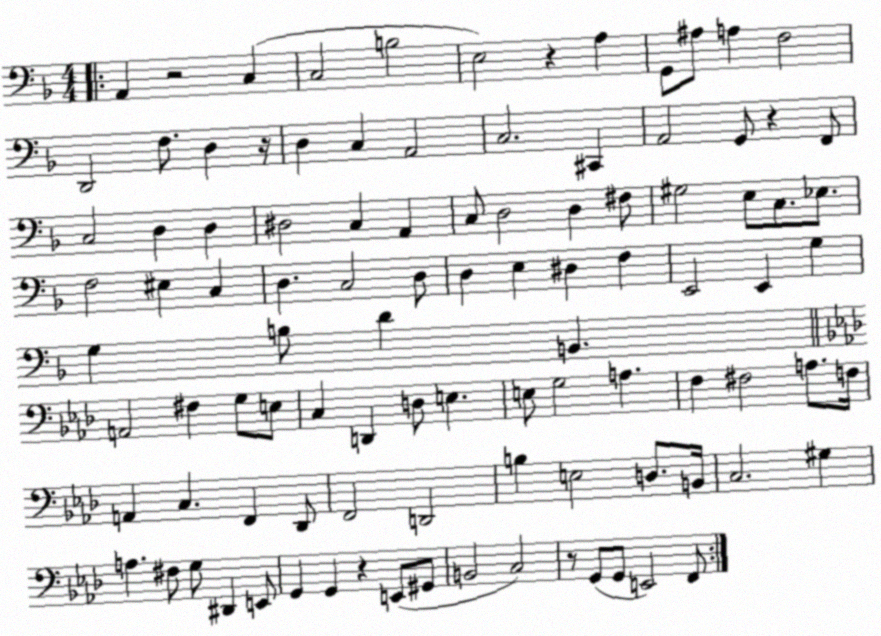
X:1
T:
M:4/4
L:1/8
K:F clef=bass
|: A,,2 z4 (C,2 | C,4 =B,4 | E,4) z2 A,2 | G,, ^A, =A,2 F,4 |
D,,4 F,3/2 D,2 z/2 | D,2 C,2 A,,4 | C,6 ^C,,2 | A,,4 G,, z2 F,, |
C,4 D,2 D,2 | ^D,4 C,2 A,,2 | C, D,4 D,2 ^F, | ^G,4 E, C,3/2 _E,3/2 |
F,4 ^E,2 C,2 | D,3 C,4 D, | D,2 E,2 ^D,2 F,2 | E,,4 E,,2 G,2 |
G,2 =B, D2 =B,,3 ||
K:Fm clef=bass
=A,,4 ^F,2 G, =E, | C,2 =D,,2 =D, =E,3 | =E, G,4 =A,3 | F,2 ^F,4 =A,3/2 =F,/2 |
=A,,2 C,3 F,,2 D,, | F,,4 =D,,4 | =B,2 =E,4 =D,3/2 =B,,/2 | C,6 ^G,2 |
=A,3 ^F, G, ^D,,2 =E,, | G,,2 G,,2 z2 (=E,, ^G,, | =B,,4 C,4) | z (G,, G,, =E,,4) F,, :|